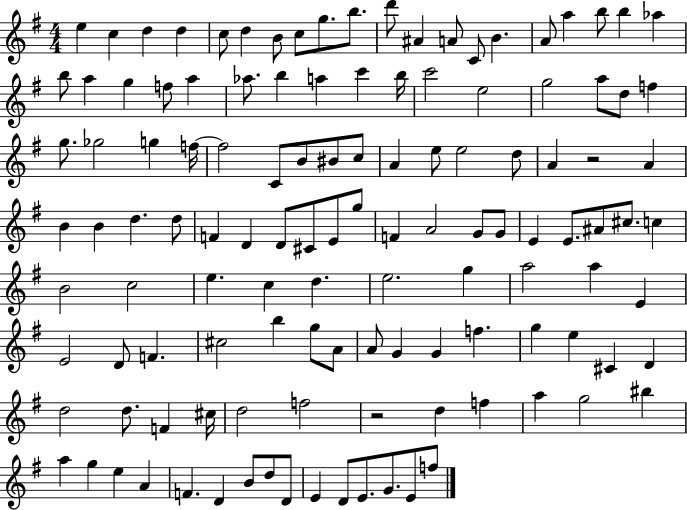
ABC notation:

X:1
T:
M:4/4
L:1/8
K:G
e2 c2 d2 d2 | c d2 B c g3/2 b3/2 | d' ^A2 =A C B3 | A a2 b b2 _a2 |
b a2 g2 =f a2 | _a3/2 b2 =a2 c'2 b/2 | c'4 e4 | g4 a d =f2 |
g3/2 _g4 =g2 =f/2- | =f4 C B ^B c | A2 e e4 d | A2 z4 A2 |
B2 B2 d3 d | =F2 D2 D ^C E g | =F2 A4 G G | E2 E3/2 ^A ^c3/2 =c2 |
B4 c4 | e3 c2 d3 | e6 g2 | a4 a2 E2 |
E4 D =F3 | ^c4 b2 g A | A G2 G2 =f3 | g2 e2 ^C2 D2 |
d4 d3/2 =F2 ^c/2 | d4 =f4 | z4 d2 =f2 | a2 g4 ^b2 |
a2 g2 e2 A2 | =F3 D2 B d D | E2 D E3/2 G3/2 E =f |]